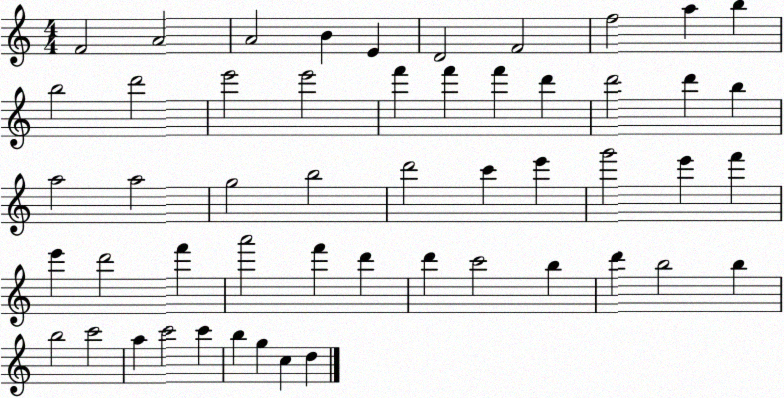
X:1
T:
M:4/4
L:1/8
K:C
F4 A4 | A4 B2 E2 | D4 F4 | f4 a2 b2 |
b4 d'4 | e'4 e'4 | f'2 f'2 f'2 d'2 | d'4 d'2 b2 |
a4 a4 | g4 b4 | d'4 c'2 e'2 | g'4 e'2 f'2 |
e'2 d'4 f'2 | a'4 f'2 d'2 | d'2 c'4 b2 | d'2 b4 b2 |
b4 c'4 | a2 c'4 c'2 | b2 g2 c2 d2 |]